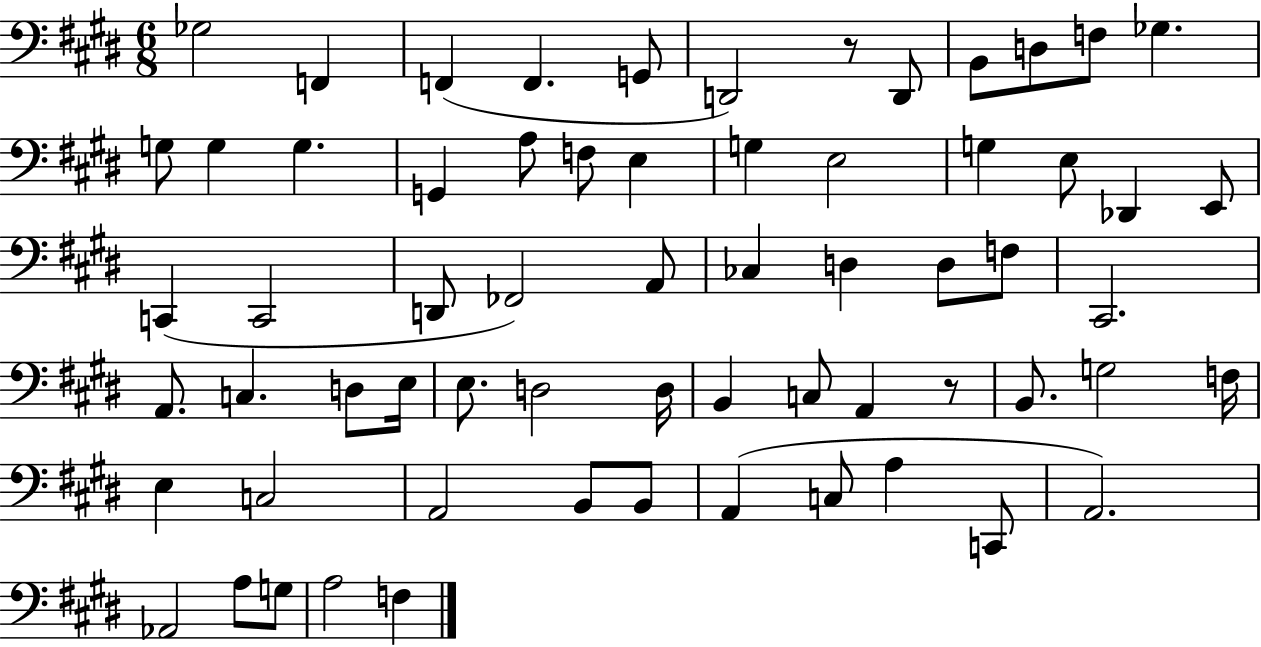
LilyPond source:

{
  \clef bass
  \numericTimeSignature
  \time 6/8
  \key e \major
  ges2 f,4 | f,4( f,4. g,8 | d,2) r8 d,8 | b,8 d8 f8 ges4. | \break g8 g4 g4. | g,4 a8 f8 e4 | g4 e2 | g4 e8 des,4 e,8 | \break c,4( c,2 | d,8 fes,2) a,8 | ces4 d4 d8 f8 | cis,2. | \break a,8. c4. d8 e16 | e8. d2 d16 | b,4 c8 a,4 r8 | b,8. g2 f16 | \break e4 c2 | a,2 b,8 b,8 | a,4( c8 a4 c,8 | a,2.) | \break aes,2 a8 g8 | a2 f4 | \bar "|."
}